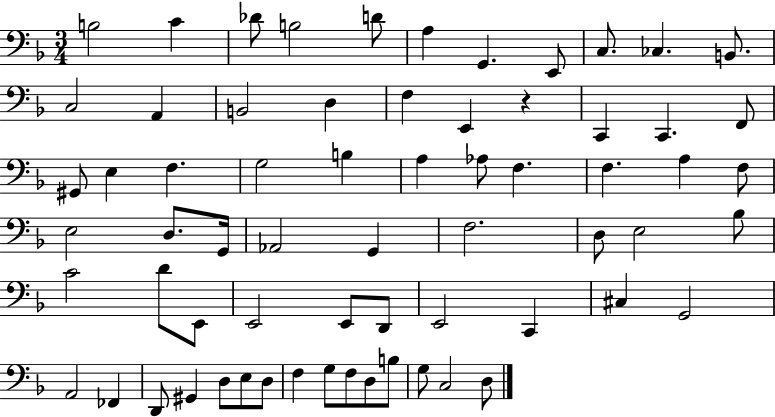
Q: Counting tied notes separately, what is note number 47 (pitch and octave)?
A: E2